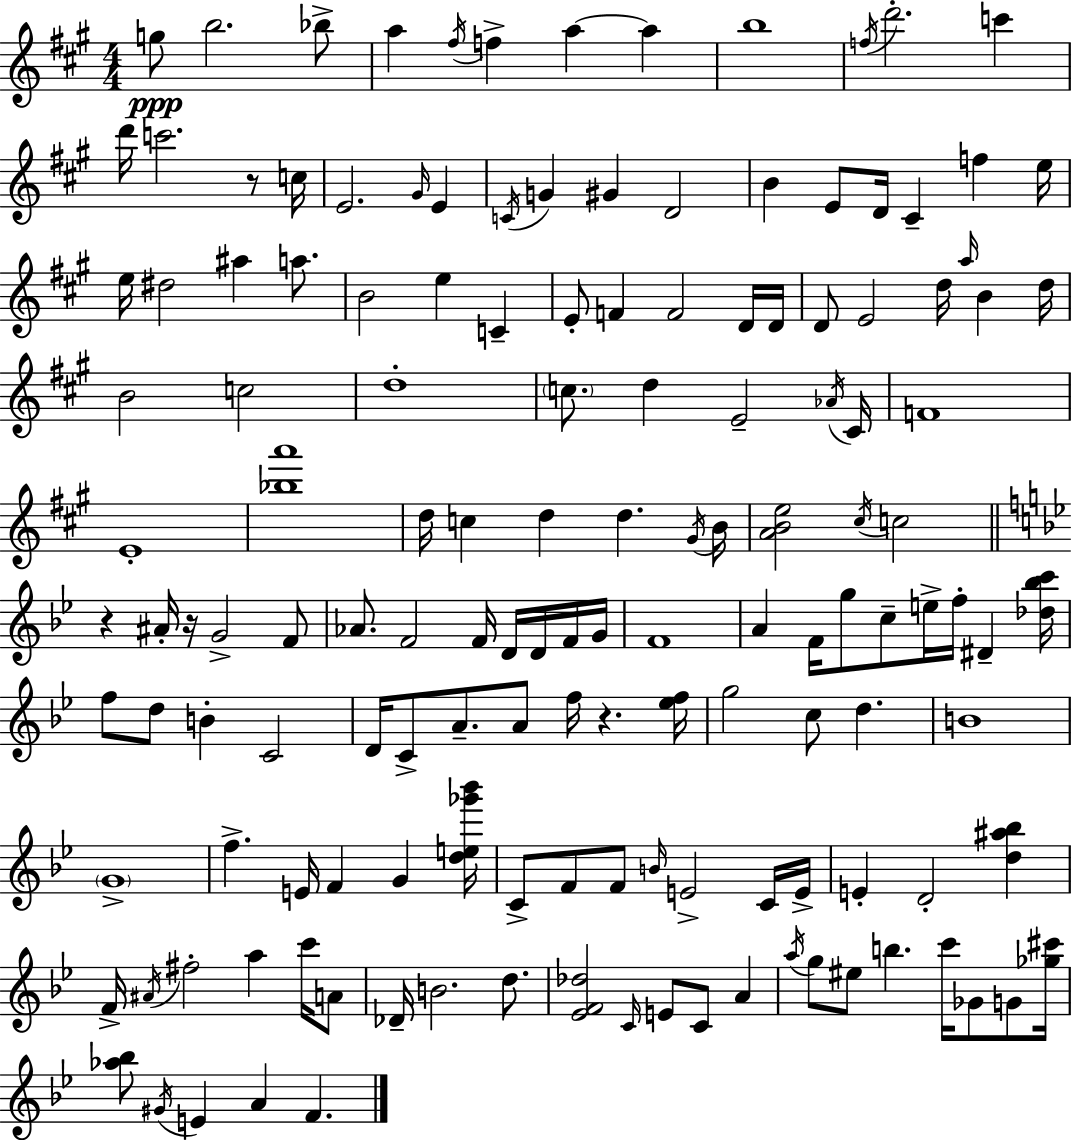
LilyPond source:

{
  \clef treble
  \numericTimeSignature
  \time 4/4
  \key a \major
  g''8\ppp b''2. bes''8-> | a''4 \acciaccatura { fis''16 } f''4-> a''4~ a''4 | b''1 | \acciaccatura { f''16 } d'''2.-. c'''4 | \break d'''16 c'''2. r8 c''16 | e'2. \grace { gis'16 } e'4 | \acciaccatura { c'16 } g'4 gis'4 d'2 | b'4 e'8 d'16 cis'4-- f''4 e''16 | \break e''16 dis''2 ais''4 a''8. | b'2 e''4 c'4-- | e'8-. f'4 f'2 d'16 d'16 | d'8 e'2 d''16 \grace { a''16 } b'4 d''16 | \break b'2 c''2 | d''1-. | \parenthesize c''8. d''4 e'2-- \acciaccatura { aes'16 } cis'16 | f'1 | \break e'1-. | <bes'' a'''>1 | d''16 c''4 d''4 d''4. \acciaccatura { gis'16 } b'16 | <a' b' e''>2 \acciaccatura { cis''16 } c''2 | \break \bar "||" \break \key bes \major r4 ais'16-. r16 g'2-> f'8 | aes'8. f'2 f'16 d'16 d'16 f'16 g'16 | f'1 | a'4 f'16 g''8 c''8-- e''16-> f''16-. dis'4-- <des'' bes'' c'''>16 | \break f''8 d''8 b'4-. c'2 | d'16 c'8-> a'8.-- a'8 f''16 r4. <ees'' f''>16 | g''2 c''8 d''4. | b'1 | \break \parenthesize g'1-> | f''4.-> e'16 f'4 g'4 <d'' e'' ges''' bes'''>16 | c'8-> f'8 f'8 \grace { b'16 } e'2-> c'16 e'16-> | e'4-. d'2-. <d'' ais'' bes''>4 | \break f'16-> \acciaccatura { ais'16 } fis''2-. a''4 c'''16 a'8 | des'16-- b'2. d''8. | <ees' f' des''>2 \grace { c'16 } e'8 c'8 a'4 | \acciaccatura { a''16 } g''8 eis''8 b''4. c'''16 ges'8 g'8 <ges'' cis'''>16 | \break <aes'' bes''>8 \acciaccatura { gis'16 } e'4 a'4 f'4. | \bar "|."
}